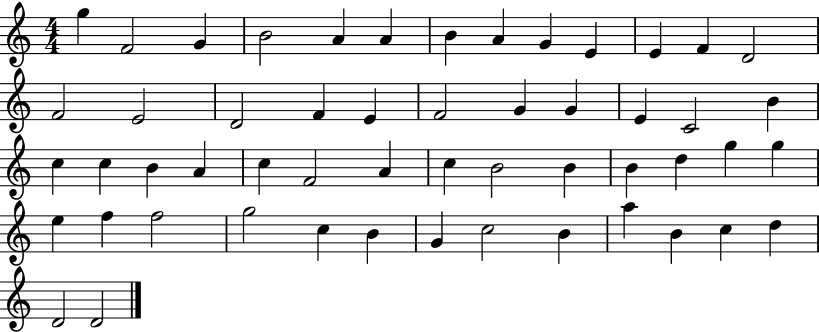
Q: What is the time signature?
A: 4/4